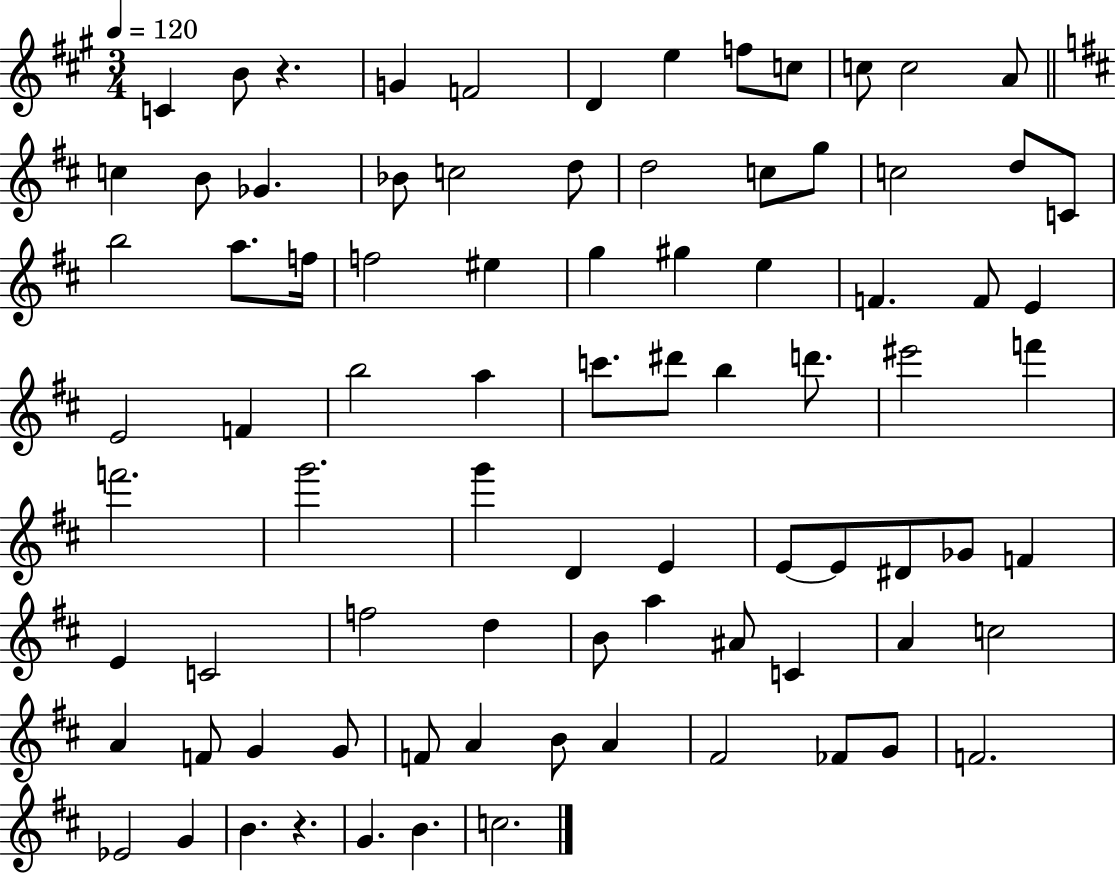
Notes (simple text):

C4/q B4/e R/q. G4/q F4/h D4/q E5/q F5/e C5/e C5/e C5/h A4/e C5/q B4/e Gb4/q. Bb4/e C5/h D5/e D5/h C5/e G5/e C5/h D5/e C4/e B5/h A5/e. F5/s F5/h E#5/q G5/q G#5/q E5/q F4/q. F4/e E4/q E4/h F4/q B5/h A5/q C6/e. D#6/e B5/q D6/e. E#6/h F6/q F6/h. G6/h. G6/q D4/q E4/q E4/e E4/e D#4/e Gb4/e F4/q E4/q C4/h F5/h D5/q B4/e A5/q A#4/e C4/q A4/q C5/h A4/q F4/e G4/q G4/e F4/e A4/q B4/e A4/q F#4/h Fb4/e G4/e F4/h. Eb4/h G4/q B4/q. R/q. G4/q. B4/q. C5/h.